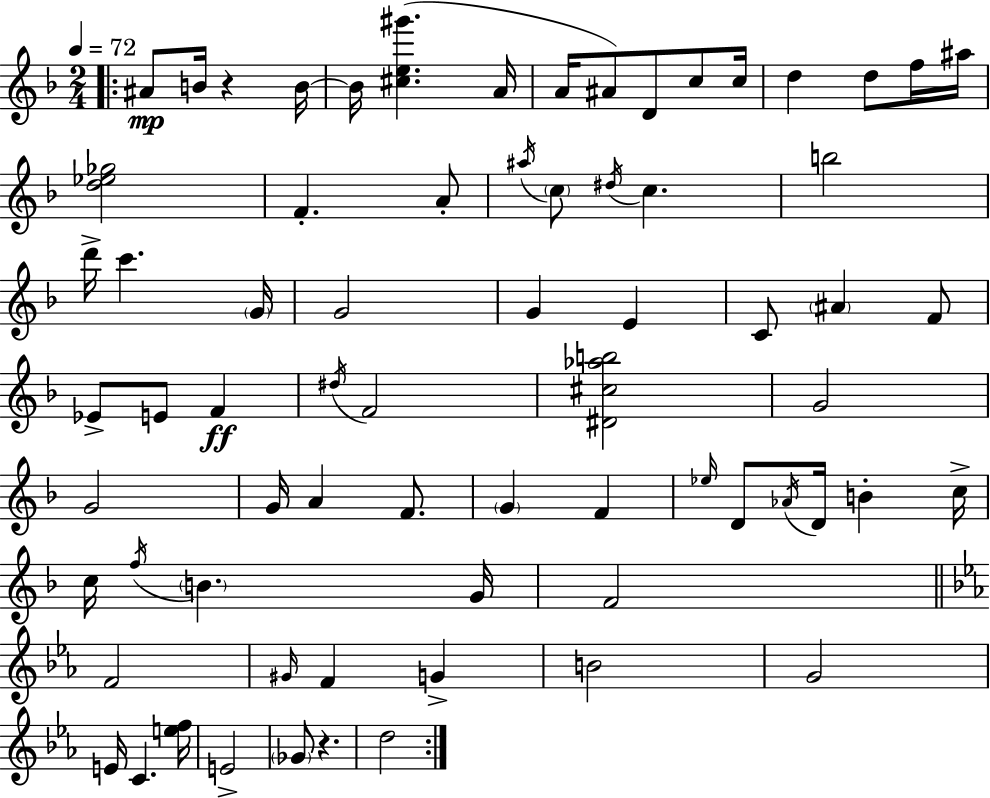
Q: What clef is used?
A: treble